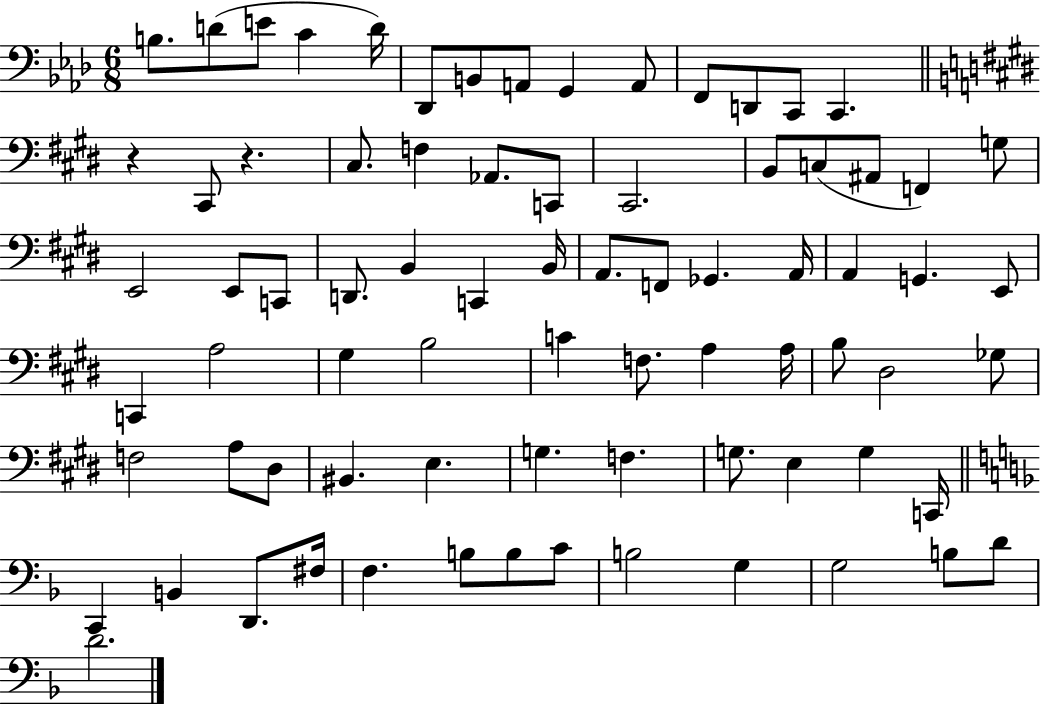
{
  \clef bass
  \numericTimeSignature
  \time 6/8
  \key aes \major
  b8. d'8( e'8 c'4 d'16) | des,8 b,8 a,8 g,4 a,8 | f,8 d,8 c,8 c,4. | \bar "||" \break \key e \major r4 cis,8 r4. | cis8. f4 aes,8. c,8 | cis,2. | b,8 c8( ais,8 f,4) g8 | \break e,2 e,8 c,8 | d,8. b,4 c,4 b,16 | a,8. f,8 ges,4. a,16 | a,4 g,4. e,8 | \break c,4 a2 | gis4 b2 | c'4 f8. a4 a16 | b8 dis2 ges8 | \break f2 a8 dis8 | bis,4. e4. | g4. f4. | g8. e4 g4 c,16 | \break \bar "||" \break \key f \major c,4 b,4 d,8. fis16 | f4. b8 b8 c'8 | b2 g4 | g2 b8 d'8 | \break d'2. | \bar "|."
}